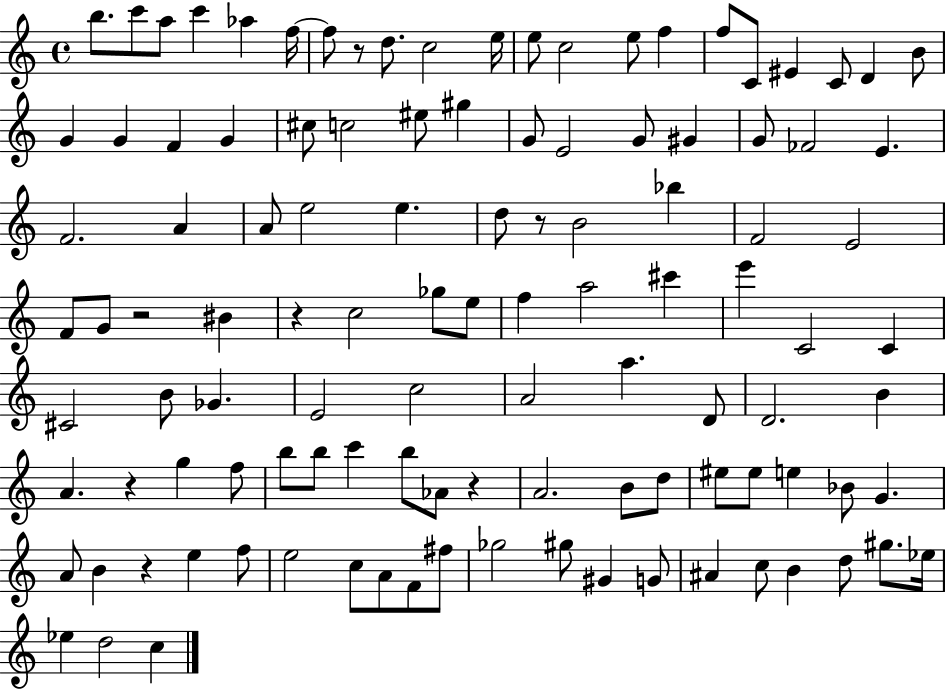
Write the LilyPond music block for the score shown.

{
  \clef treble
  \time 4/4
  \defaultTimeSignature
  \key c \major
  b''8. c'''8 a''8 c'''4 aes''4 f''16~ | f''8 r8 d''8. c''2 e''16 | e''8 c''2 e''8 f''4 | f''8 c'8 eis'4 c'8 d'4 b'8 | \break g'4 g'4 f'4 g'4 | cis''8 c''2 eis''8 gis''4 | g'8 e'2 g'8 gis'4 | g'8 fes'2 e'4. | \break f'2. a'4 | a'8 e''2 e''4. | d''8 r8 b'2 bes''4 | f'2 e'2 | \break f'8 g'8 r2 bis'4 | r4 c''2 ges''8 e''8 | f''4 a''2 cis'''4 | e'''4 c'2 c'4 | \break cis'2 b'8 ges'4. | e'2 c''2 | a'2 a''4. d'8 | d'2. b'4 | \break a'4. r4 g''4 f''8 | b''8 b''8 c'''4 b''8 aes'8 r4 | a'2. b'8 d''8 | eis''8 eis''8 e''4 bes'8 g'4. | \break a'8 b'4 r4 e''4 f''8 | e''2 c''8 a'8 f'8 fis''8 | ges''2 gis''8 gis'4 g'8 | ais'4 c''8 b'4 d''8 gis''8. ees''16 | \break ees''4 d''2 c''4 | \bar "|."
}